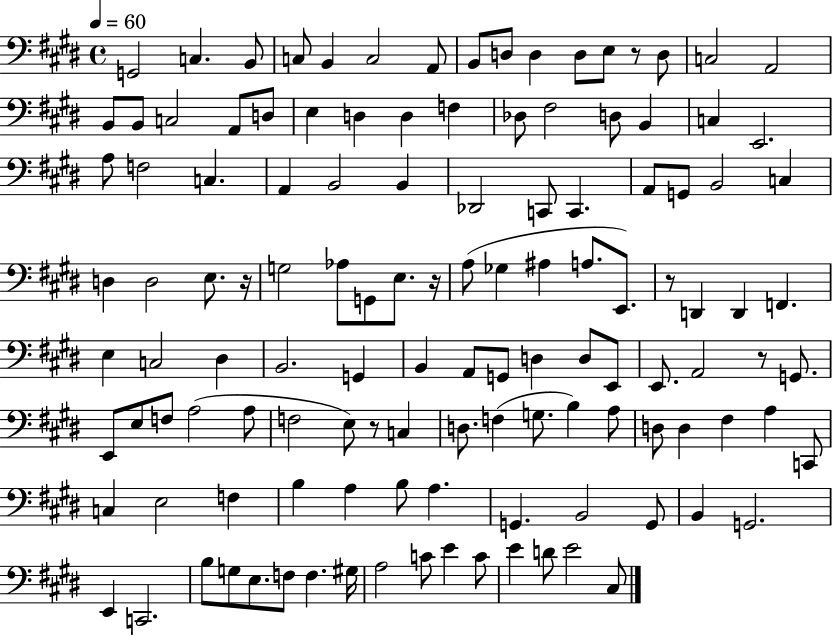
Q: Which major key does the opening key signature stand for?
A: E major